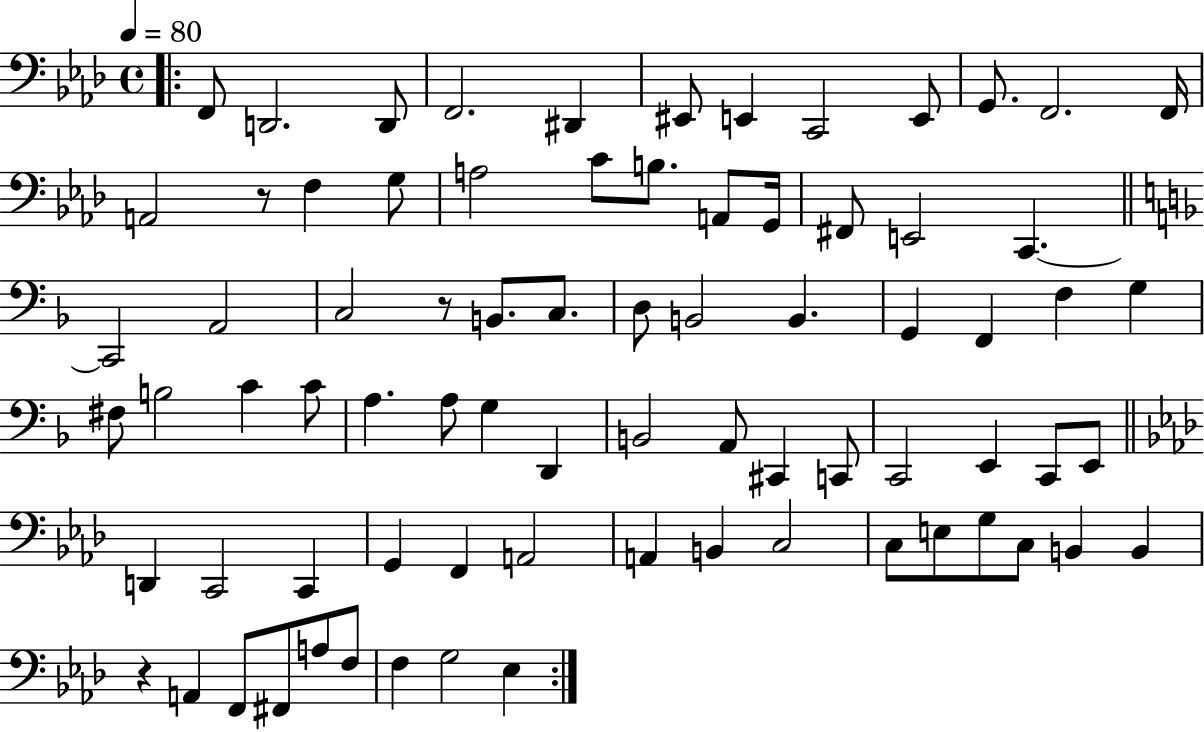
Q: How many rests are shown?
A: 3